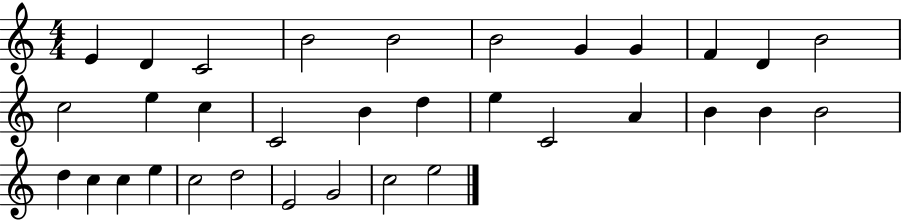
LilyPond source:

{
  \clef treble
  \numericTimeSignature
  \time 4/4
  \key c \major
  e'4 d'4 c'2 | b'2 b'2 | b'2 g'4 g'4 | f'4 d'4 b'2 | \break c''2 e''4 c''4 | c'2 b'4 d''4 | e''4 c'2 a'4 | b'4 b'4 b'2 | \break d''4 c''4 c''4 e''4 | c''2 d''2 | e'2 g'2 | c''2 e''2 | \break \bar "|."
}